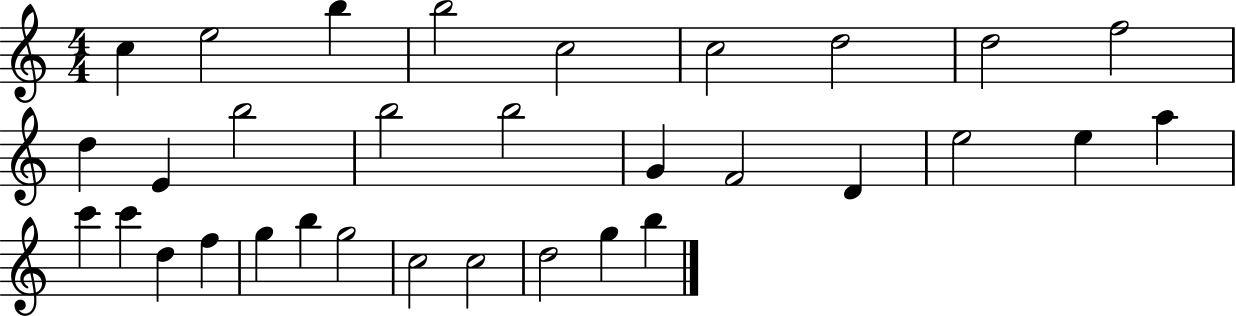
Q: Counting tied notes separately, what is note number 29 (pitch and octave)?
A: C5